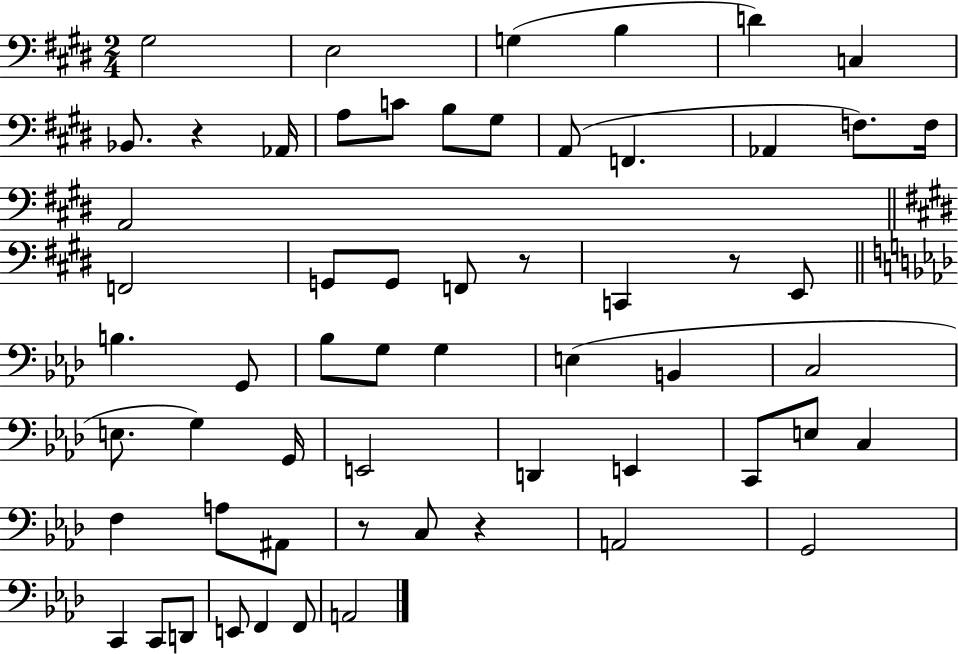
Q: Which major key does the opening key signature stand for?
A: E major